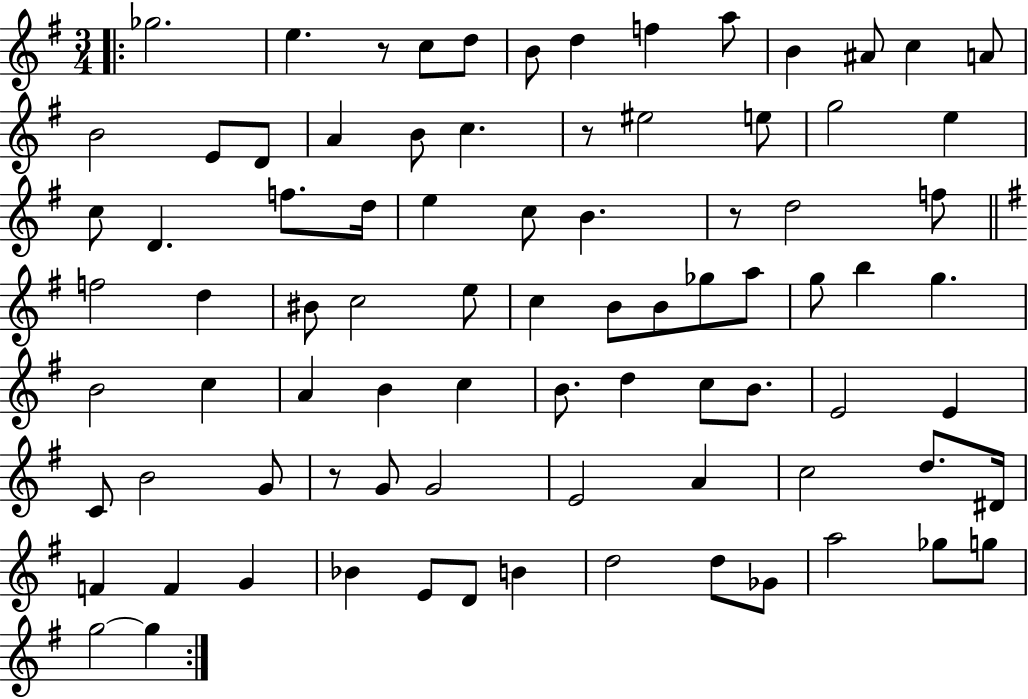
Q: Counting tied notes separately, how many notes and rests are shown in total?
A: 84